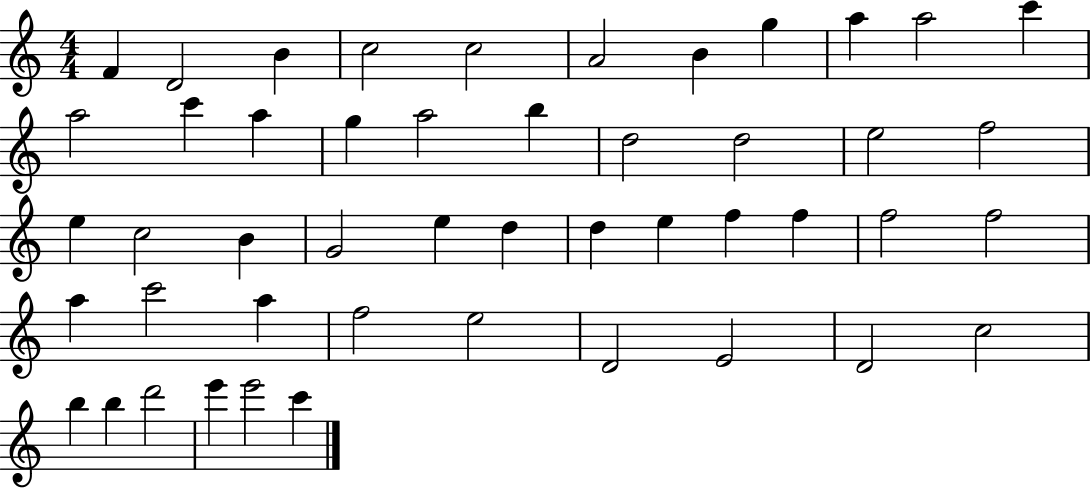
X:1
T:
M:4/4
L:1/8
K:C
F2 D4 B2 | c4 c4 | A4 B2 g2 | a2 a4 c'2 |
a4 c'2 a2 | g2 a4 b2 | d4 d4 | e4 f4 |
e2 c4 B2 | G4 e2 d2 | d2 e2 f2 f2 | f4 f4 |
a2 c'4 a2 | f4 e4 | D4 E4 | D4 c4 |
b2 b2 d'4 | e'2 e'4 c'2 |]